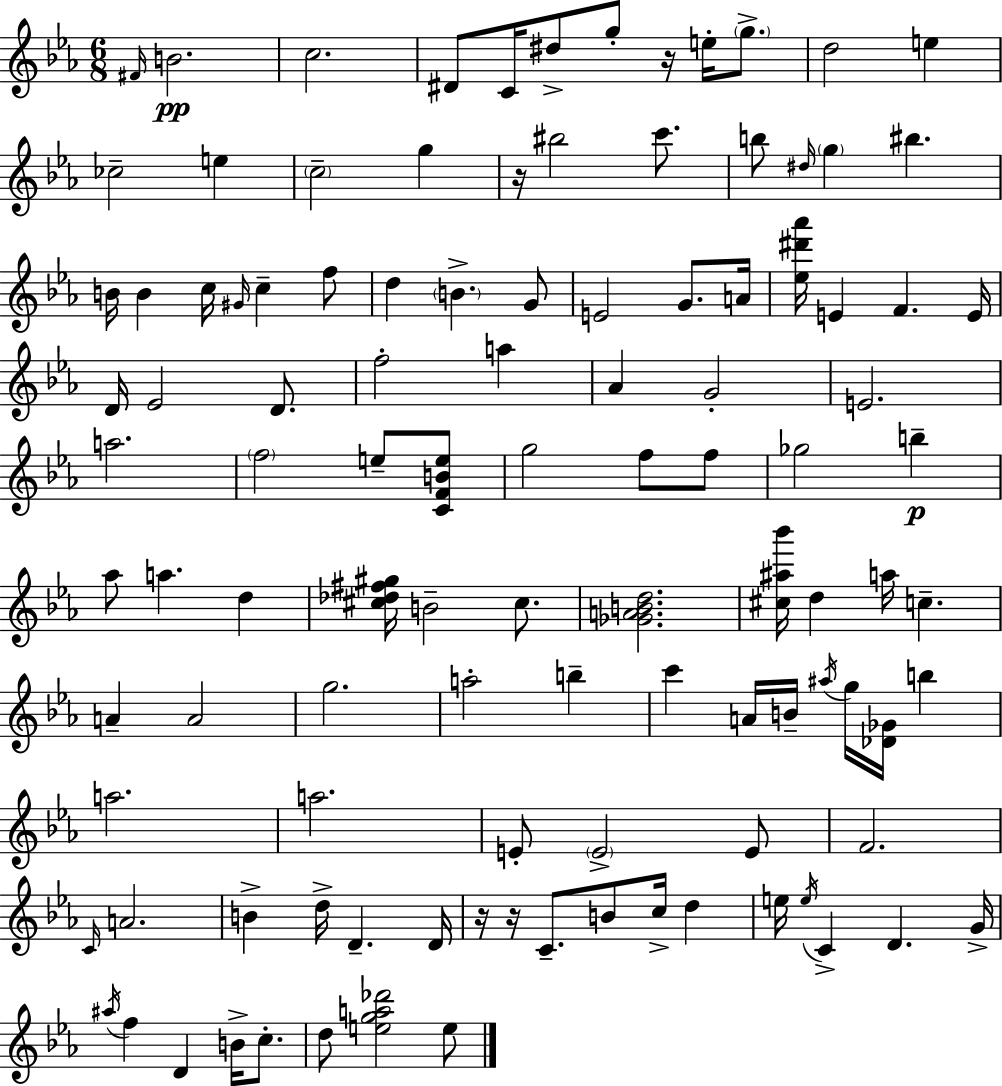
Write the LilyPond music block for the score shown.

{
  \clef treble
  \numericTimeSignature
  \time 6/8
  \key ees \major
  \grace { fis'16 }\pp b'2. | c''2. | dis'8 c'16 dis''8-> g''8-. r16 e''16-. \parenthesize g''8.-> | d''2 e''4 | \break ces''2-- e''4 | \parenthesize c''2-- g''4 | r16 bis''2 c'''8. | b''8 \grace { dis''16 } \parenthesize g''4 bis''4. | \break b'16 b'4 c''16 \grace { gis'16 } c''4-- f''8 | d''4 \parenthesize b'4.-> g'8 | e'2 g'8. a'16 | <ees'' dis''' aes'''>16 e'4 f'4. e'16 | \break d'16 ees'2 d'8. | f''2-. a''4 | aes'4 g'2-. | e'2. | \break a''2. | \parenthesize f''2 e''8-- <c' f' b' e''>8 | g''2 f''8 f''8 | ges''2 b''4--\p | \break aes''8 a''4. d''4 | <cis'' des'' fis'' gis''>16 b'2-- cis''8. | <ges' a' b' d''>2. | <cis'' ais'' bes'''>16 d''4 a''16 c''4.-- | \break a'4-- a'2 | g''2. | a''2-. b''4-- | c'''4 a'16 b'16-- \acciaccatura { ais''16 } g''16 <des' ges'>16 b''4 | \break a''2. | a''2. | e'8-. \parenthesize e'2-> e'8 | f'2. | \break \grace { c'16 } a'2. | b'4-> d''16-> d'4.-- d'16 | r16 r16 c'8.-- b'8 c''16-> d''4 | e''16 \acciaccatura { e''16 } c'4-> d'4. g'16-> | \break \acciaccatura { ais''16 } f''4 d'4 b'16-> c''8.-. | d''8 <e'' g'' a'' des'''>2 e''8 | \bar "|."
}